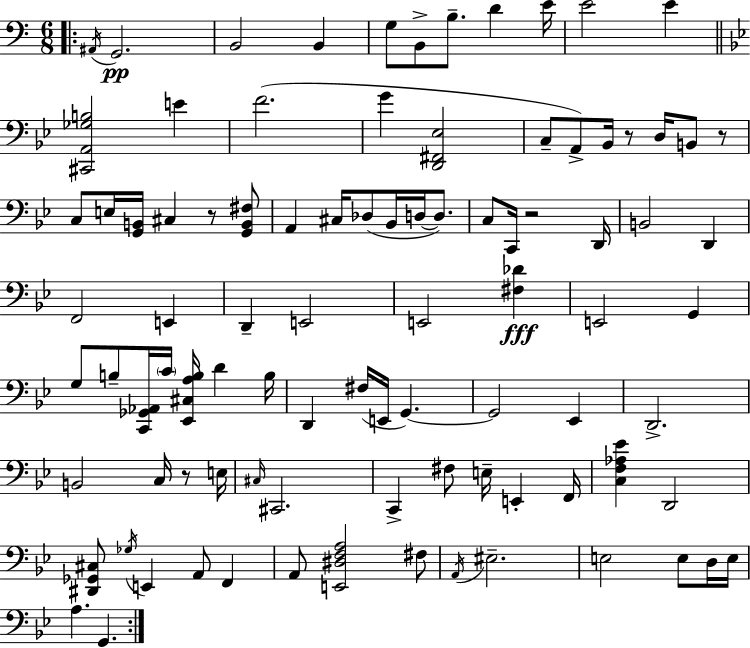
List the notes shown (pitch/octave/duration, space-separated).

{A#2/s} G2/h. B2/h B2/q G3/e B2/e B3/e. D4/q E4/s E4/h E4/q [C#2,A2,Gb3,B3]/h E4/q F4/h. G4/q [D2,F#2,Eb3]/h C3/e A2/e Bb2/s R/e D3/s B2/e R/e C3/e E3/s [G2,B2]/s C#3/q R/e [G2,B2,F#3]/e A2/q C#3/s Db3/e Bb2/s D3/s D3/e. C3/e C2/s R/h D2/s B2/h D2/q F2/h E2/q D2/q E2/h E2/h [F#3,Db4]/q E2/h G2/q G3/e B3/e [C2,Gb2,Ab2]/s C4/s [Eb2,C#3,A3,B3]/s D4/q B3/s D2/q F#3/s E2/s G2/q. G2/h Eb2/q D2/h. B2/h C3/s R/e E3/s {C#3/s} C#2/h. C2/q F#3/e E3/s E2/q F2/s [C3,F3,Ab3,Eb4]/q D2/h [D#2,Gb2,C#3]/e {Gb3/s} E2/q A2/e F2/q A2/e [E2,D#3,F3,A3]/h F#3/e {A2/s} E#3/h. E3/h E3/e D3/s E3/s A3/q. G2/q.